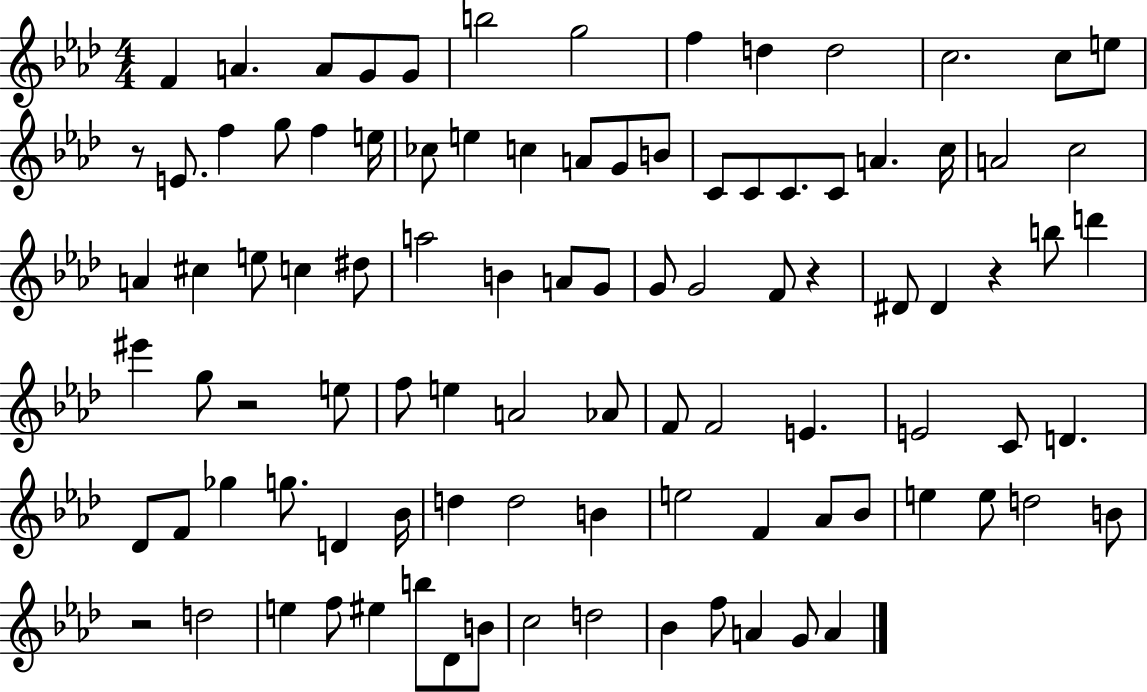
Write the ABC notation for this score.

X:1
T:
M:4/4
L:1/8
K:Ab
F2 =A3 =A G G | =b4 g4 | f2 =d2 =d4 | c6 c =e |
z =E3/2 f2 g f2 =e/2 | _c =e2 =c2 =A G =B | C C C3/2 C =A3 c/2 | =A4 c4 |
=A2 ^c2 =e =c2 ^d | =a4 =B2 =A G | G G4 F z2 | ^D ^D2 z2 =b =d'2 |
^e'2 g z4 =e | f =e2 =A4 _A | F F4 =E3 | =E4 C =D3 |
D F _g2 =g3/2 =D2 B/2 | =d2 =d4 =B2 | =e4 F2 A B | =e2 =e =d4 =B |
z4 =d4 | =e2 f ^e2 =b D =B | c4 =d4 | B2 f =A2 G =A2 |]